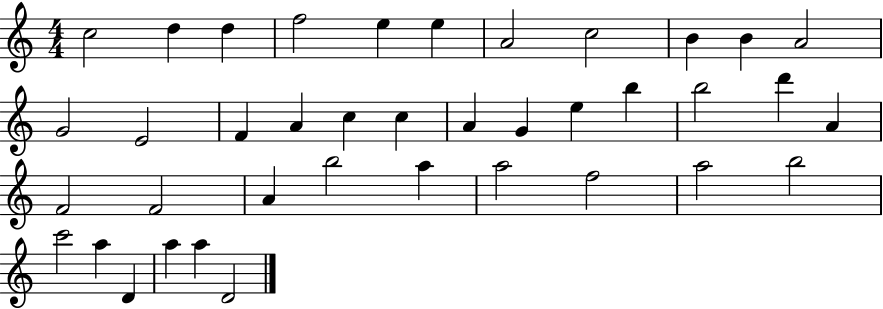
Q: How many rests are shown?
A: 0